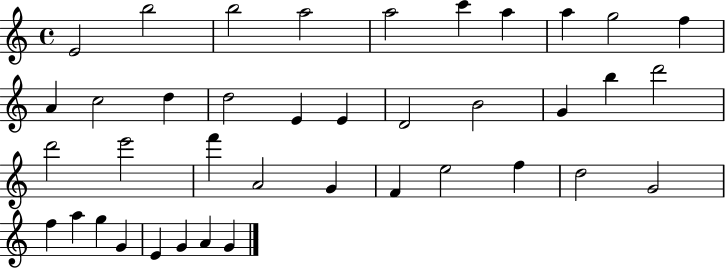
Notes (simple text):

E4/h B5/h B5/h A5/h A5/h C6/q A5/q A5/q G5/h F5/q A4/q C5/h D5/q D5/h E4/q E4/q D4/h B4/h G4/q B5/q D6/h D6/h E6/h F6/q A4/h G4/q F4/q E5/h F5/q D5/h G4/h F5/q A5/q G5/q G4/q E4/q G4/q A4/q G4/q